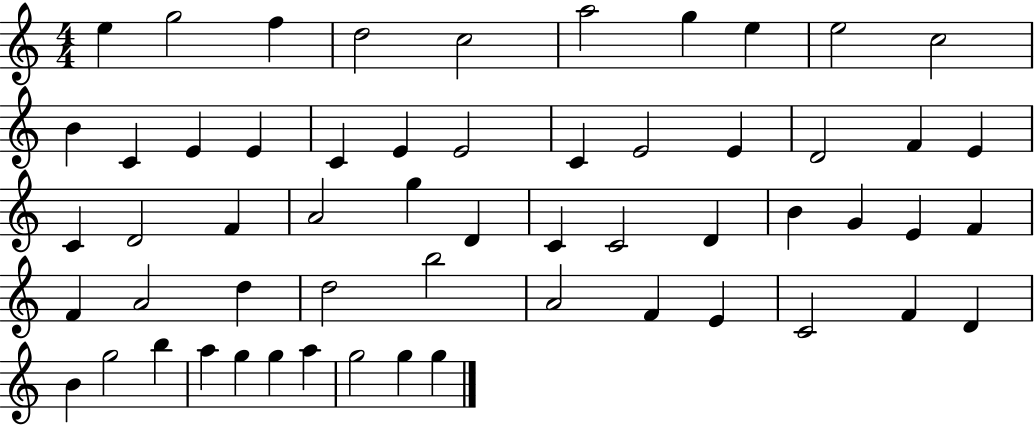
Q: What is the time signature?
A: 4/4